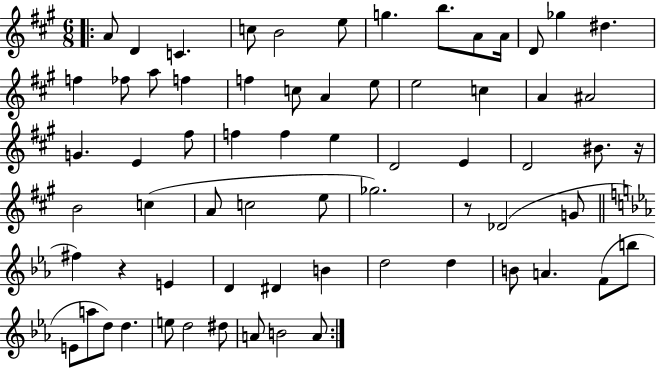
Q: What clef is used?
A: treble